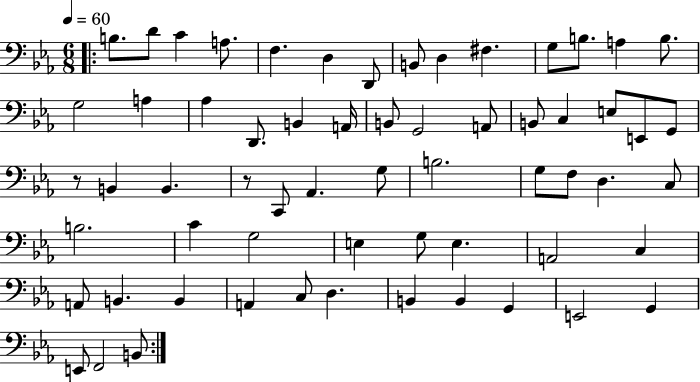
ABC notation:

X:1
T:
M:6/8
L:1/8
Q:1/4=60
K:Eb clef=bass
|: =B,3/2 D C2 =A,3/2 | F,3 D,2 D,, | =B,, D,2 ^F,3 | G, =B,3/2 =A,2 =B,3/2 |
G,4 =A,2 | A,2 D,,3/2 =B,,2 =A,,/2 | =B,, G,,4 =A,, | =B,, C,2 =E, =E,, G,, |
z =B,,2 =B,,3 | z C,, A,,3 G, | =B,6 | G, F, D,3 C, |
=B,6 | C2 G,4 | =E,2 G, =E,3 | =A,,4 C,2 |
=A,, =B,,3 =B,,2 | =A,,2 C, D,3 | =B,,2 =B,,2 G,,2 | =E,,4 G,,2 |
=E,, F,,4 =B,, :|